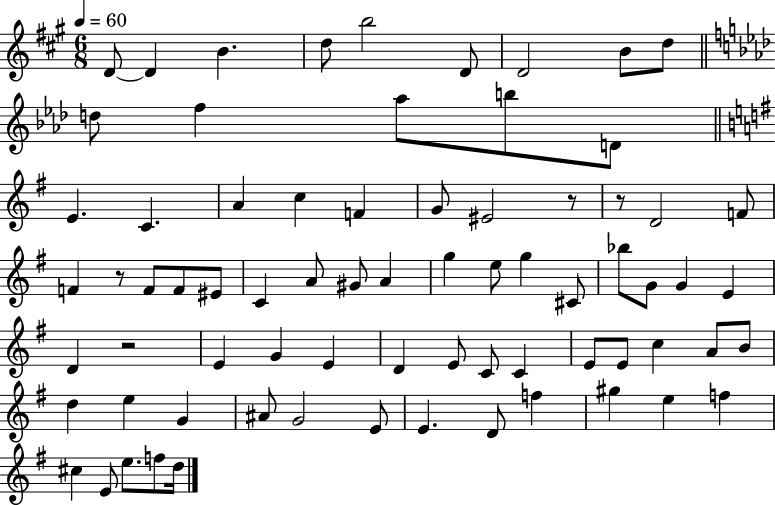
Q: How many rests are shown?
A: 4